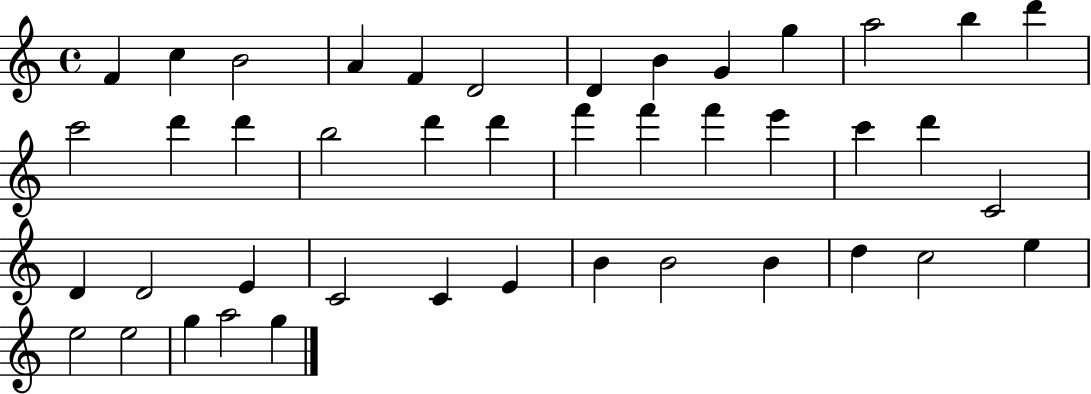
X:1
T:
M:C
L:1/8
K:C
F2 c2 B4 | A2 F2 D4 | D2 B2 G2 g2 | a4 b2 d'2 |
c'4 d'2 d'2 | b4 d'2 d'2 | f'2 f'2 f'2 e'2 | c'2 d'2 C4 |
D2 D4 E2 | C4 C2 E2 | B2 B4 B2 | d2 c4 e2 |
e4 e4 | g2 a4 g2 |]